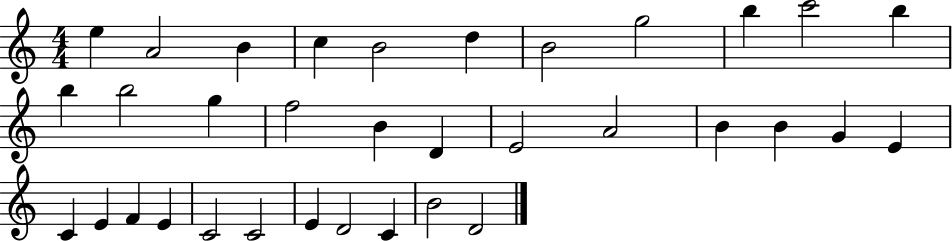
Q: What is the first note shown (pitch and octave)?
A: E5